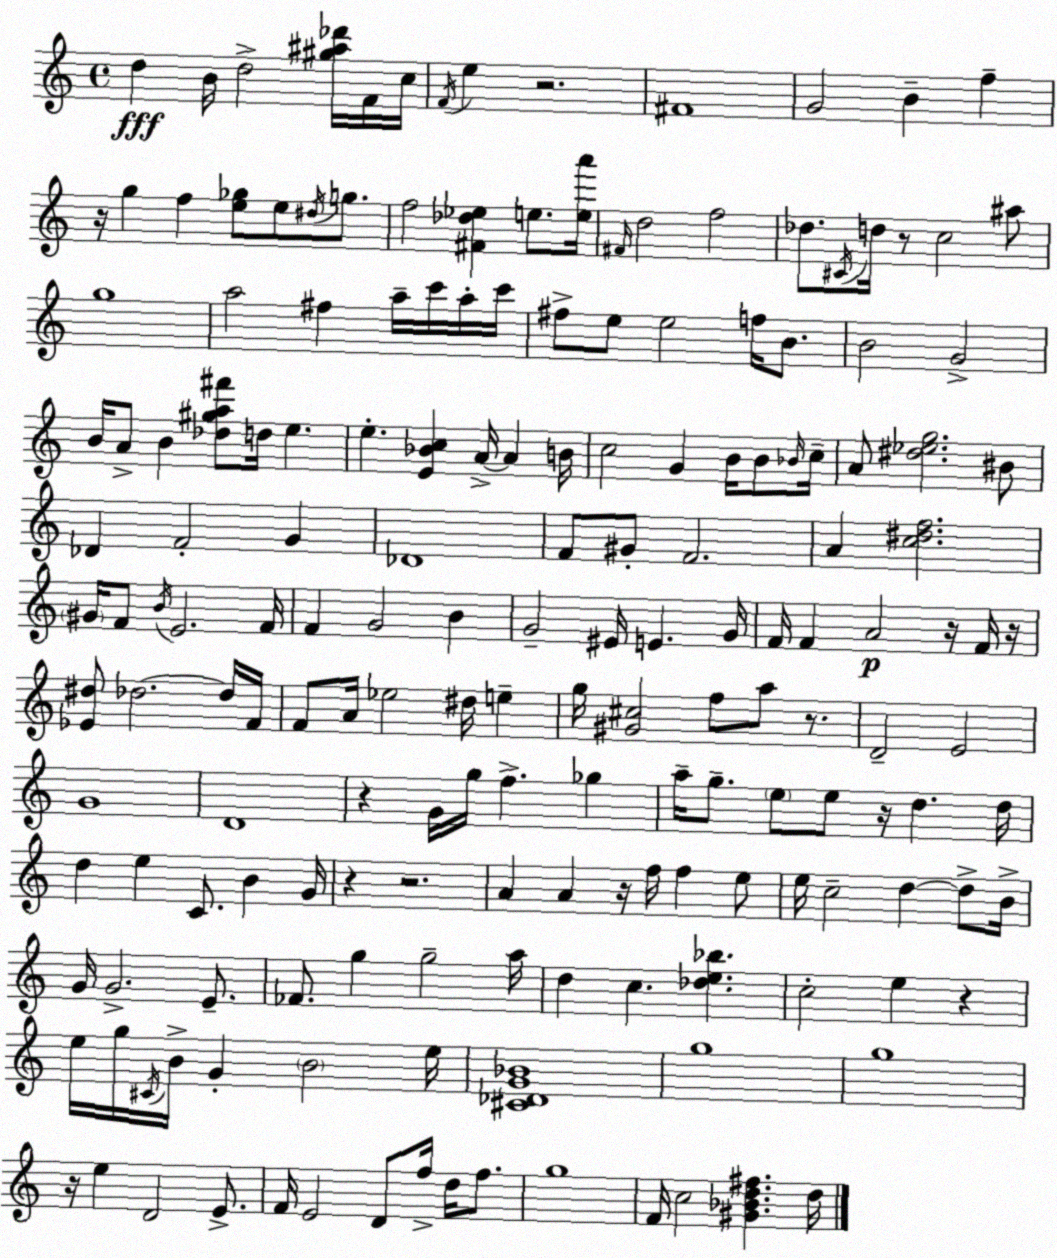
X:1
T:
M:C
L:1/8
K:Am
!fff!d2 B/2 !accent!d4 [^g^a_d']/2 F/2 c/2 | {/F/2} e2 z6 | ^F8 | G4 !tenuto!B2 !tenuto!f2 |
z/2 g2 f2 [e_g] e {/^d/2} =g3/2 | f4 [^F_d_e]2 =e3/2 [=ea']/2 | {^F/2} d4 =f4 | _d3/2 {/^C/2} =d/2 z =c4 ^a |
g8 | a4 ^f2 !tenuto!a/2 c'/2 .a/2 c'/2 | !accent!^f e e4 =f/2 B3/2 | B4 !accent!G4 |
B/2 !accent!A B2 [_d^ga^f'] =d/2 e3 | .e3 [E_Bc]2 !accent!A/2- A2 =B/2 | c4 G2 B/2 B {_B/2} !tenuto!c/2 | A [^d_eg]6 ^B |
_D2 .F4 G2 | _D8 | F .^G F6 | A2 [c^df]6 |
^G/2 F {/B/2} E6 F/2 | F2 G4 B2 | !tenuto!G4 ^E/2 =E3 G/2 | F/2 F2 !p!A4 z/2 F/2 z/2 |
[_E^d] _d6- _d/2 F/2 | F A/2 _e4 ^d/2 !tenuto!=e2 | g/2 [^G^c]4 f a z3/2 | !tenuto!D4 E4 |
G8 | D8 | z2 G/2 g/2 !accent!f3 _g2 | !tenuto!a/2 !tenuto!g3/2 e e z/2 d3 d/2 |
d2 e2 C3/2 B2 G/2 | z2 z6 | A2 A2 z/2 f/2 f2 e | e/2 !tenuto!c4 d2- !accent!d !accent!B/2 |
G/2 !accent!G6 !tenuto!E3/2 | _F3/2 g2 !tenuto!g4 a/2 | d2 c3 [_de_b]3 | .c4 e2 z2 |
e/2 g/2 {/^C/2} !accent!B/2 .G2 B4 e/2 | [^C_DG_B]8 | g8 | g8 |
z/2 e2 D4 !accent!E3/2 | F/2 E4 D !accent!f/2 d/2 f3/2 | g8 | F/2 c4 [^G_Bd^f]3 d/2 |]